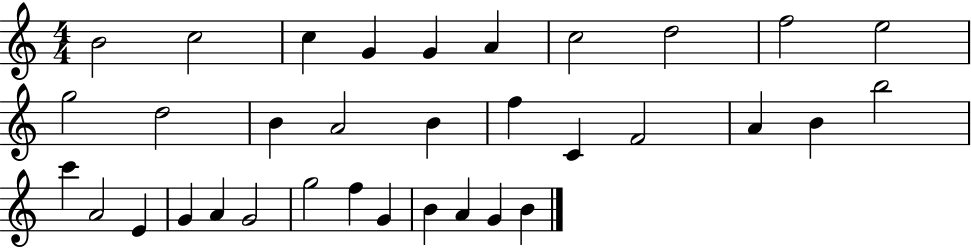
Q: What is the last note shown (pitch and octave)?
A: B4